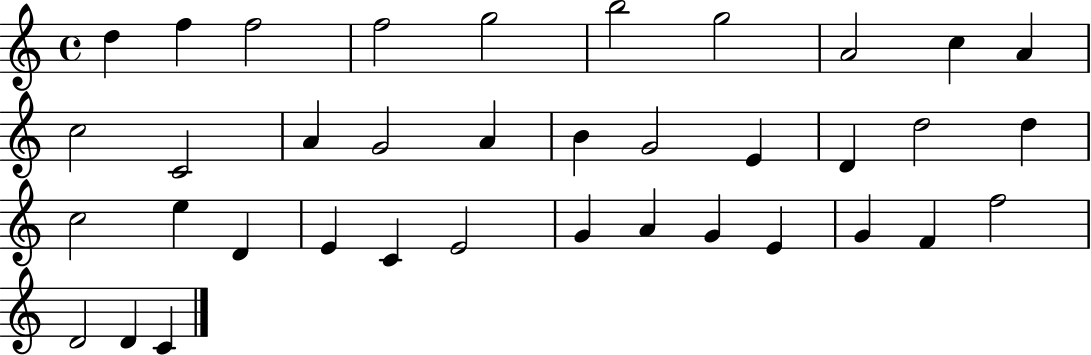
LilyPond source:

{
  \clef treble
  \time 4/4
  \defaultTimeSignature
  \key c \major
  d''4 f''4 f''2 | f''2 g''2 | b''2 g''2 | a'2 c''4 a'4 | \break c''2 c'2 | a'4 g'2 a'4 | b'4 g'2 e'4 | d'4 d''2 d''4 | \break c''2 e''4 d'4 | e'4 c'4 e'2 | g'4 a'4 g'4 e'4 | g'4 f'4 f''2 | \break d'2 d'4 c'4 | \bar "|."
}